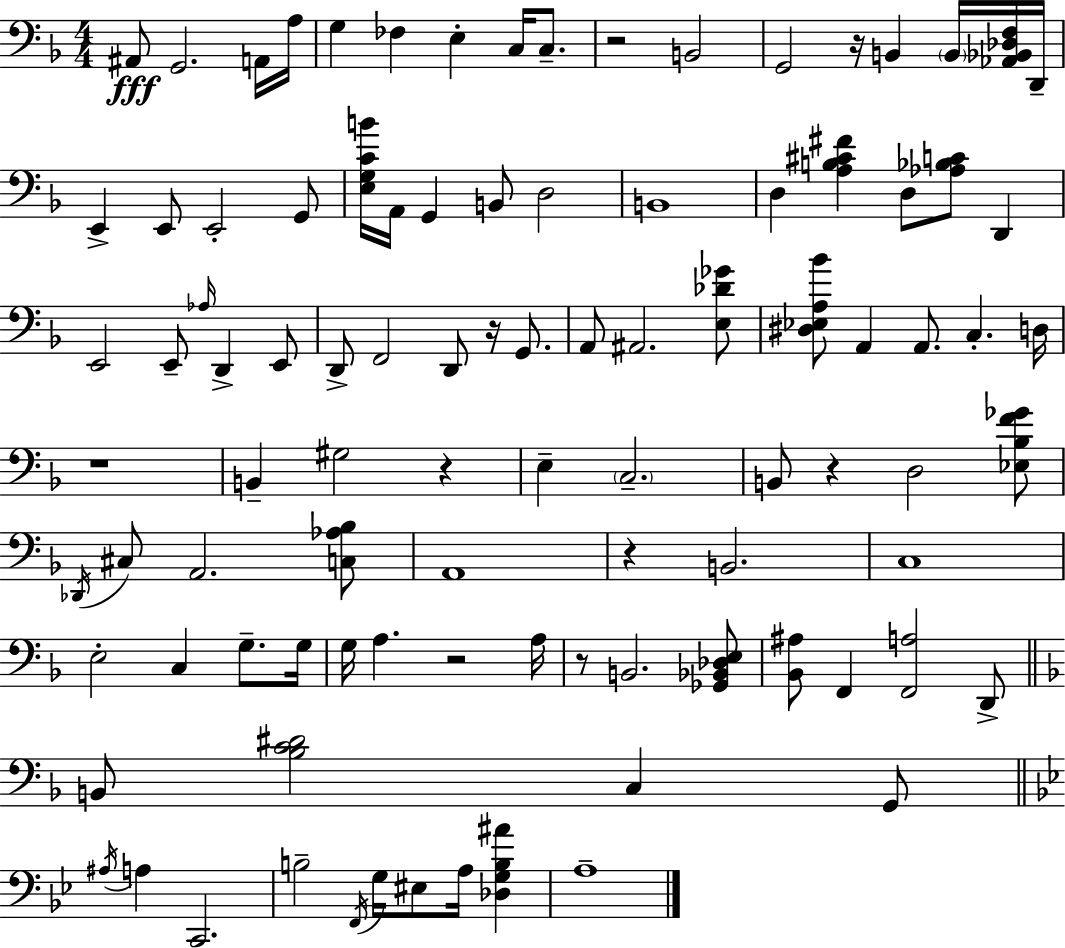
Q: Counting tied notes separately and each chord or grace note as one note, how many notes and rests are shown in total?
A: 97